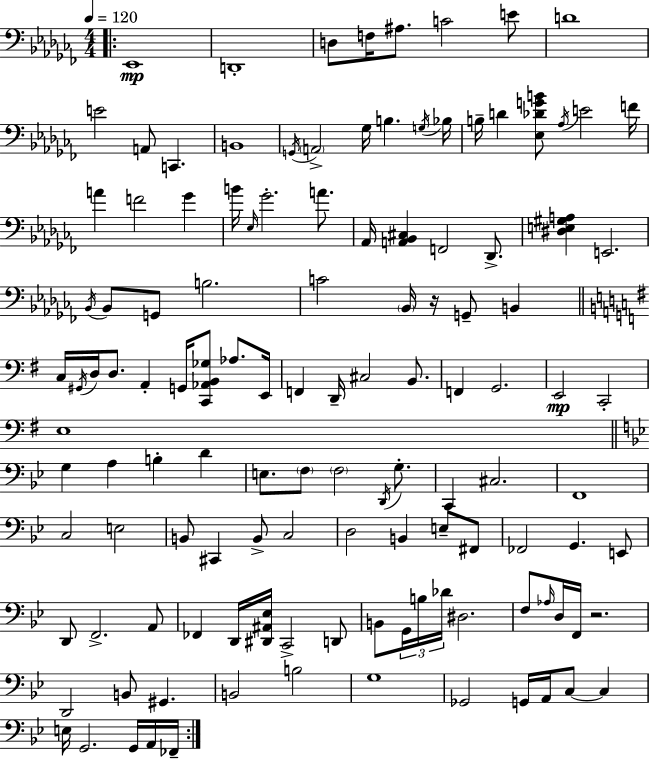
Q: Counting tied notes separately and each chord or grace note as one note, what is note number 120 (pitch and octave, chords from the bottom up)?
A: A2